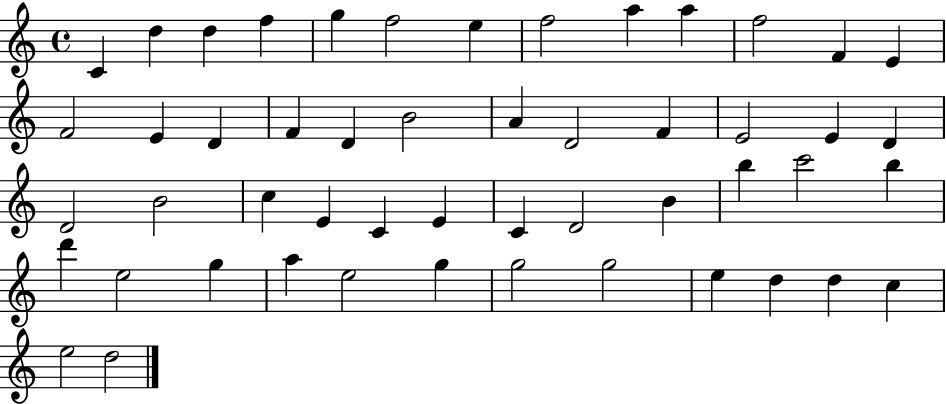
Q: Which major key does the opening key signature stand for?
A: C major